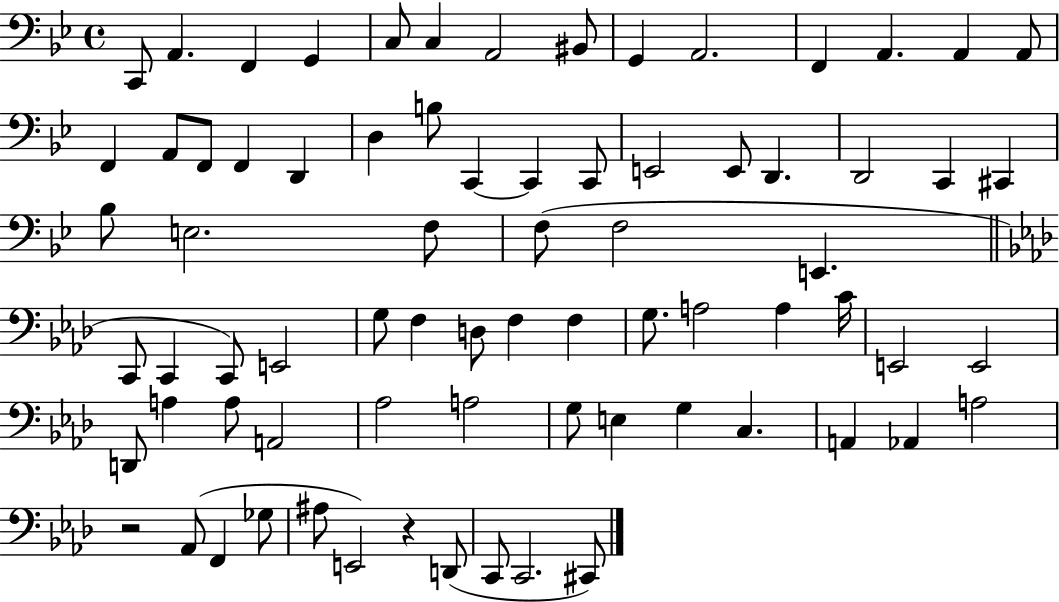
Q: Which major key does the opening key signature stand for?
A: Bb major